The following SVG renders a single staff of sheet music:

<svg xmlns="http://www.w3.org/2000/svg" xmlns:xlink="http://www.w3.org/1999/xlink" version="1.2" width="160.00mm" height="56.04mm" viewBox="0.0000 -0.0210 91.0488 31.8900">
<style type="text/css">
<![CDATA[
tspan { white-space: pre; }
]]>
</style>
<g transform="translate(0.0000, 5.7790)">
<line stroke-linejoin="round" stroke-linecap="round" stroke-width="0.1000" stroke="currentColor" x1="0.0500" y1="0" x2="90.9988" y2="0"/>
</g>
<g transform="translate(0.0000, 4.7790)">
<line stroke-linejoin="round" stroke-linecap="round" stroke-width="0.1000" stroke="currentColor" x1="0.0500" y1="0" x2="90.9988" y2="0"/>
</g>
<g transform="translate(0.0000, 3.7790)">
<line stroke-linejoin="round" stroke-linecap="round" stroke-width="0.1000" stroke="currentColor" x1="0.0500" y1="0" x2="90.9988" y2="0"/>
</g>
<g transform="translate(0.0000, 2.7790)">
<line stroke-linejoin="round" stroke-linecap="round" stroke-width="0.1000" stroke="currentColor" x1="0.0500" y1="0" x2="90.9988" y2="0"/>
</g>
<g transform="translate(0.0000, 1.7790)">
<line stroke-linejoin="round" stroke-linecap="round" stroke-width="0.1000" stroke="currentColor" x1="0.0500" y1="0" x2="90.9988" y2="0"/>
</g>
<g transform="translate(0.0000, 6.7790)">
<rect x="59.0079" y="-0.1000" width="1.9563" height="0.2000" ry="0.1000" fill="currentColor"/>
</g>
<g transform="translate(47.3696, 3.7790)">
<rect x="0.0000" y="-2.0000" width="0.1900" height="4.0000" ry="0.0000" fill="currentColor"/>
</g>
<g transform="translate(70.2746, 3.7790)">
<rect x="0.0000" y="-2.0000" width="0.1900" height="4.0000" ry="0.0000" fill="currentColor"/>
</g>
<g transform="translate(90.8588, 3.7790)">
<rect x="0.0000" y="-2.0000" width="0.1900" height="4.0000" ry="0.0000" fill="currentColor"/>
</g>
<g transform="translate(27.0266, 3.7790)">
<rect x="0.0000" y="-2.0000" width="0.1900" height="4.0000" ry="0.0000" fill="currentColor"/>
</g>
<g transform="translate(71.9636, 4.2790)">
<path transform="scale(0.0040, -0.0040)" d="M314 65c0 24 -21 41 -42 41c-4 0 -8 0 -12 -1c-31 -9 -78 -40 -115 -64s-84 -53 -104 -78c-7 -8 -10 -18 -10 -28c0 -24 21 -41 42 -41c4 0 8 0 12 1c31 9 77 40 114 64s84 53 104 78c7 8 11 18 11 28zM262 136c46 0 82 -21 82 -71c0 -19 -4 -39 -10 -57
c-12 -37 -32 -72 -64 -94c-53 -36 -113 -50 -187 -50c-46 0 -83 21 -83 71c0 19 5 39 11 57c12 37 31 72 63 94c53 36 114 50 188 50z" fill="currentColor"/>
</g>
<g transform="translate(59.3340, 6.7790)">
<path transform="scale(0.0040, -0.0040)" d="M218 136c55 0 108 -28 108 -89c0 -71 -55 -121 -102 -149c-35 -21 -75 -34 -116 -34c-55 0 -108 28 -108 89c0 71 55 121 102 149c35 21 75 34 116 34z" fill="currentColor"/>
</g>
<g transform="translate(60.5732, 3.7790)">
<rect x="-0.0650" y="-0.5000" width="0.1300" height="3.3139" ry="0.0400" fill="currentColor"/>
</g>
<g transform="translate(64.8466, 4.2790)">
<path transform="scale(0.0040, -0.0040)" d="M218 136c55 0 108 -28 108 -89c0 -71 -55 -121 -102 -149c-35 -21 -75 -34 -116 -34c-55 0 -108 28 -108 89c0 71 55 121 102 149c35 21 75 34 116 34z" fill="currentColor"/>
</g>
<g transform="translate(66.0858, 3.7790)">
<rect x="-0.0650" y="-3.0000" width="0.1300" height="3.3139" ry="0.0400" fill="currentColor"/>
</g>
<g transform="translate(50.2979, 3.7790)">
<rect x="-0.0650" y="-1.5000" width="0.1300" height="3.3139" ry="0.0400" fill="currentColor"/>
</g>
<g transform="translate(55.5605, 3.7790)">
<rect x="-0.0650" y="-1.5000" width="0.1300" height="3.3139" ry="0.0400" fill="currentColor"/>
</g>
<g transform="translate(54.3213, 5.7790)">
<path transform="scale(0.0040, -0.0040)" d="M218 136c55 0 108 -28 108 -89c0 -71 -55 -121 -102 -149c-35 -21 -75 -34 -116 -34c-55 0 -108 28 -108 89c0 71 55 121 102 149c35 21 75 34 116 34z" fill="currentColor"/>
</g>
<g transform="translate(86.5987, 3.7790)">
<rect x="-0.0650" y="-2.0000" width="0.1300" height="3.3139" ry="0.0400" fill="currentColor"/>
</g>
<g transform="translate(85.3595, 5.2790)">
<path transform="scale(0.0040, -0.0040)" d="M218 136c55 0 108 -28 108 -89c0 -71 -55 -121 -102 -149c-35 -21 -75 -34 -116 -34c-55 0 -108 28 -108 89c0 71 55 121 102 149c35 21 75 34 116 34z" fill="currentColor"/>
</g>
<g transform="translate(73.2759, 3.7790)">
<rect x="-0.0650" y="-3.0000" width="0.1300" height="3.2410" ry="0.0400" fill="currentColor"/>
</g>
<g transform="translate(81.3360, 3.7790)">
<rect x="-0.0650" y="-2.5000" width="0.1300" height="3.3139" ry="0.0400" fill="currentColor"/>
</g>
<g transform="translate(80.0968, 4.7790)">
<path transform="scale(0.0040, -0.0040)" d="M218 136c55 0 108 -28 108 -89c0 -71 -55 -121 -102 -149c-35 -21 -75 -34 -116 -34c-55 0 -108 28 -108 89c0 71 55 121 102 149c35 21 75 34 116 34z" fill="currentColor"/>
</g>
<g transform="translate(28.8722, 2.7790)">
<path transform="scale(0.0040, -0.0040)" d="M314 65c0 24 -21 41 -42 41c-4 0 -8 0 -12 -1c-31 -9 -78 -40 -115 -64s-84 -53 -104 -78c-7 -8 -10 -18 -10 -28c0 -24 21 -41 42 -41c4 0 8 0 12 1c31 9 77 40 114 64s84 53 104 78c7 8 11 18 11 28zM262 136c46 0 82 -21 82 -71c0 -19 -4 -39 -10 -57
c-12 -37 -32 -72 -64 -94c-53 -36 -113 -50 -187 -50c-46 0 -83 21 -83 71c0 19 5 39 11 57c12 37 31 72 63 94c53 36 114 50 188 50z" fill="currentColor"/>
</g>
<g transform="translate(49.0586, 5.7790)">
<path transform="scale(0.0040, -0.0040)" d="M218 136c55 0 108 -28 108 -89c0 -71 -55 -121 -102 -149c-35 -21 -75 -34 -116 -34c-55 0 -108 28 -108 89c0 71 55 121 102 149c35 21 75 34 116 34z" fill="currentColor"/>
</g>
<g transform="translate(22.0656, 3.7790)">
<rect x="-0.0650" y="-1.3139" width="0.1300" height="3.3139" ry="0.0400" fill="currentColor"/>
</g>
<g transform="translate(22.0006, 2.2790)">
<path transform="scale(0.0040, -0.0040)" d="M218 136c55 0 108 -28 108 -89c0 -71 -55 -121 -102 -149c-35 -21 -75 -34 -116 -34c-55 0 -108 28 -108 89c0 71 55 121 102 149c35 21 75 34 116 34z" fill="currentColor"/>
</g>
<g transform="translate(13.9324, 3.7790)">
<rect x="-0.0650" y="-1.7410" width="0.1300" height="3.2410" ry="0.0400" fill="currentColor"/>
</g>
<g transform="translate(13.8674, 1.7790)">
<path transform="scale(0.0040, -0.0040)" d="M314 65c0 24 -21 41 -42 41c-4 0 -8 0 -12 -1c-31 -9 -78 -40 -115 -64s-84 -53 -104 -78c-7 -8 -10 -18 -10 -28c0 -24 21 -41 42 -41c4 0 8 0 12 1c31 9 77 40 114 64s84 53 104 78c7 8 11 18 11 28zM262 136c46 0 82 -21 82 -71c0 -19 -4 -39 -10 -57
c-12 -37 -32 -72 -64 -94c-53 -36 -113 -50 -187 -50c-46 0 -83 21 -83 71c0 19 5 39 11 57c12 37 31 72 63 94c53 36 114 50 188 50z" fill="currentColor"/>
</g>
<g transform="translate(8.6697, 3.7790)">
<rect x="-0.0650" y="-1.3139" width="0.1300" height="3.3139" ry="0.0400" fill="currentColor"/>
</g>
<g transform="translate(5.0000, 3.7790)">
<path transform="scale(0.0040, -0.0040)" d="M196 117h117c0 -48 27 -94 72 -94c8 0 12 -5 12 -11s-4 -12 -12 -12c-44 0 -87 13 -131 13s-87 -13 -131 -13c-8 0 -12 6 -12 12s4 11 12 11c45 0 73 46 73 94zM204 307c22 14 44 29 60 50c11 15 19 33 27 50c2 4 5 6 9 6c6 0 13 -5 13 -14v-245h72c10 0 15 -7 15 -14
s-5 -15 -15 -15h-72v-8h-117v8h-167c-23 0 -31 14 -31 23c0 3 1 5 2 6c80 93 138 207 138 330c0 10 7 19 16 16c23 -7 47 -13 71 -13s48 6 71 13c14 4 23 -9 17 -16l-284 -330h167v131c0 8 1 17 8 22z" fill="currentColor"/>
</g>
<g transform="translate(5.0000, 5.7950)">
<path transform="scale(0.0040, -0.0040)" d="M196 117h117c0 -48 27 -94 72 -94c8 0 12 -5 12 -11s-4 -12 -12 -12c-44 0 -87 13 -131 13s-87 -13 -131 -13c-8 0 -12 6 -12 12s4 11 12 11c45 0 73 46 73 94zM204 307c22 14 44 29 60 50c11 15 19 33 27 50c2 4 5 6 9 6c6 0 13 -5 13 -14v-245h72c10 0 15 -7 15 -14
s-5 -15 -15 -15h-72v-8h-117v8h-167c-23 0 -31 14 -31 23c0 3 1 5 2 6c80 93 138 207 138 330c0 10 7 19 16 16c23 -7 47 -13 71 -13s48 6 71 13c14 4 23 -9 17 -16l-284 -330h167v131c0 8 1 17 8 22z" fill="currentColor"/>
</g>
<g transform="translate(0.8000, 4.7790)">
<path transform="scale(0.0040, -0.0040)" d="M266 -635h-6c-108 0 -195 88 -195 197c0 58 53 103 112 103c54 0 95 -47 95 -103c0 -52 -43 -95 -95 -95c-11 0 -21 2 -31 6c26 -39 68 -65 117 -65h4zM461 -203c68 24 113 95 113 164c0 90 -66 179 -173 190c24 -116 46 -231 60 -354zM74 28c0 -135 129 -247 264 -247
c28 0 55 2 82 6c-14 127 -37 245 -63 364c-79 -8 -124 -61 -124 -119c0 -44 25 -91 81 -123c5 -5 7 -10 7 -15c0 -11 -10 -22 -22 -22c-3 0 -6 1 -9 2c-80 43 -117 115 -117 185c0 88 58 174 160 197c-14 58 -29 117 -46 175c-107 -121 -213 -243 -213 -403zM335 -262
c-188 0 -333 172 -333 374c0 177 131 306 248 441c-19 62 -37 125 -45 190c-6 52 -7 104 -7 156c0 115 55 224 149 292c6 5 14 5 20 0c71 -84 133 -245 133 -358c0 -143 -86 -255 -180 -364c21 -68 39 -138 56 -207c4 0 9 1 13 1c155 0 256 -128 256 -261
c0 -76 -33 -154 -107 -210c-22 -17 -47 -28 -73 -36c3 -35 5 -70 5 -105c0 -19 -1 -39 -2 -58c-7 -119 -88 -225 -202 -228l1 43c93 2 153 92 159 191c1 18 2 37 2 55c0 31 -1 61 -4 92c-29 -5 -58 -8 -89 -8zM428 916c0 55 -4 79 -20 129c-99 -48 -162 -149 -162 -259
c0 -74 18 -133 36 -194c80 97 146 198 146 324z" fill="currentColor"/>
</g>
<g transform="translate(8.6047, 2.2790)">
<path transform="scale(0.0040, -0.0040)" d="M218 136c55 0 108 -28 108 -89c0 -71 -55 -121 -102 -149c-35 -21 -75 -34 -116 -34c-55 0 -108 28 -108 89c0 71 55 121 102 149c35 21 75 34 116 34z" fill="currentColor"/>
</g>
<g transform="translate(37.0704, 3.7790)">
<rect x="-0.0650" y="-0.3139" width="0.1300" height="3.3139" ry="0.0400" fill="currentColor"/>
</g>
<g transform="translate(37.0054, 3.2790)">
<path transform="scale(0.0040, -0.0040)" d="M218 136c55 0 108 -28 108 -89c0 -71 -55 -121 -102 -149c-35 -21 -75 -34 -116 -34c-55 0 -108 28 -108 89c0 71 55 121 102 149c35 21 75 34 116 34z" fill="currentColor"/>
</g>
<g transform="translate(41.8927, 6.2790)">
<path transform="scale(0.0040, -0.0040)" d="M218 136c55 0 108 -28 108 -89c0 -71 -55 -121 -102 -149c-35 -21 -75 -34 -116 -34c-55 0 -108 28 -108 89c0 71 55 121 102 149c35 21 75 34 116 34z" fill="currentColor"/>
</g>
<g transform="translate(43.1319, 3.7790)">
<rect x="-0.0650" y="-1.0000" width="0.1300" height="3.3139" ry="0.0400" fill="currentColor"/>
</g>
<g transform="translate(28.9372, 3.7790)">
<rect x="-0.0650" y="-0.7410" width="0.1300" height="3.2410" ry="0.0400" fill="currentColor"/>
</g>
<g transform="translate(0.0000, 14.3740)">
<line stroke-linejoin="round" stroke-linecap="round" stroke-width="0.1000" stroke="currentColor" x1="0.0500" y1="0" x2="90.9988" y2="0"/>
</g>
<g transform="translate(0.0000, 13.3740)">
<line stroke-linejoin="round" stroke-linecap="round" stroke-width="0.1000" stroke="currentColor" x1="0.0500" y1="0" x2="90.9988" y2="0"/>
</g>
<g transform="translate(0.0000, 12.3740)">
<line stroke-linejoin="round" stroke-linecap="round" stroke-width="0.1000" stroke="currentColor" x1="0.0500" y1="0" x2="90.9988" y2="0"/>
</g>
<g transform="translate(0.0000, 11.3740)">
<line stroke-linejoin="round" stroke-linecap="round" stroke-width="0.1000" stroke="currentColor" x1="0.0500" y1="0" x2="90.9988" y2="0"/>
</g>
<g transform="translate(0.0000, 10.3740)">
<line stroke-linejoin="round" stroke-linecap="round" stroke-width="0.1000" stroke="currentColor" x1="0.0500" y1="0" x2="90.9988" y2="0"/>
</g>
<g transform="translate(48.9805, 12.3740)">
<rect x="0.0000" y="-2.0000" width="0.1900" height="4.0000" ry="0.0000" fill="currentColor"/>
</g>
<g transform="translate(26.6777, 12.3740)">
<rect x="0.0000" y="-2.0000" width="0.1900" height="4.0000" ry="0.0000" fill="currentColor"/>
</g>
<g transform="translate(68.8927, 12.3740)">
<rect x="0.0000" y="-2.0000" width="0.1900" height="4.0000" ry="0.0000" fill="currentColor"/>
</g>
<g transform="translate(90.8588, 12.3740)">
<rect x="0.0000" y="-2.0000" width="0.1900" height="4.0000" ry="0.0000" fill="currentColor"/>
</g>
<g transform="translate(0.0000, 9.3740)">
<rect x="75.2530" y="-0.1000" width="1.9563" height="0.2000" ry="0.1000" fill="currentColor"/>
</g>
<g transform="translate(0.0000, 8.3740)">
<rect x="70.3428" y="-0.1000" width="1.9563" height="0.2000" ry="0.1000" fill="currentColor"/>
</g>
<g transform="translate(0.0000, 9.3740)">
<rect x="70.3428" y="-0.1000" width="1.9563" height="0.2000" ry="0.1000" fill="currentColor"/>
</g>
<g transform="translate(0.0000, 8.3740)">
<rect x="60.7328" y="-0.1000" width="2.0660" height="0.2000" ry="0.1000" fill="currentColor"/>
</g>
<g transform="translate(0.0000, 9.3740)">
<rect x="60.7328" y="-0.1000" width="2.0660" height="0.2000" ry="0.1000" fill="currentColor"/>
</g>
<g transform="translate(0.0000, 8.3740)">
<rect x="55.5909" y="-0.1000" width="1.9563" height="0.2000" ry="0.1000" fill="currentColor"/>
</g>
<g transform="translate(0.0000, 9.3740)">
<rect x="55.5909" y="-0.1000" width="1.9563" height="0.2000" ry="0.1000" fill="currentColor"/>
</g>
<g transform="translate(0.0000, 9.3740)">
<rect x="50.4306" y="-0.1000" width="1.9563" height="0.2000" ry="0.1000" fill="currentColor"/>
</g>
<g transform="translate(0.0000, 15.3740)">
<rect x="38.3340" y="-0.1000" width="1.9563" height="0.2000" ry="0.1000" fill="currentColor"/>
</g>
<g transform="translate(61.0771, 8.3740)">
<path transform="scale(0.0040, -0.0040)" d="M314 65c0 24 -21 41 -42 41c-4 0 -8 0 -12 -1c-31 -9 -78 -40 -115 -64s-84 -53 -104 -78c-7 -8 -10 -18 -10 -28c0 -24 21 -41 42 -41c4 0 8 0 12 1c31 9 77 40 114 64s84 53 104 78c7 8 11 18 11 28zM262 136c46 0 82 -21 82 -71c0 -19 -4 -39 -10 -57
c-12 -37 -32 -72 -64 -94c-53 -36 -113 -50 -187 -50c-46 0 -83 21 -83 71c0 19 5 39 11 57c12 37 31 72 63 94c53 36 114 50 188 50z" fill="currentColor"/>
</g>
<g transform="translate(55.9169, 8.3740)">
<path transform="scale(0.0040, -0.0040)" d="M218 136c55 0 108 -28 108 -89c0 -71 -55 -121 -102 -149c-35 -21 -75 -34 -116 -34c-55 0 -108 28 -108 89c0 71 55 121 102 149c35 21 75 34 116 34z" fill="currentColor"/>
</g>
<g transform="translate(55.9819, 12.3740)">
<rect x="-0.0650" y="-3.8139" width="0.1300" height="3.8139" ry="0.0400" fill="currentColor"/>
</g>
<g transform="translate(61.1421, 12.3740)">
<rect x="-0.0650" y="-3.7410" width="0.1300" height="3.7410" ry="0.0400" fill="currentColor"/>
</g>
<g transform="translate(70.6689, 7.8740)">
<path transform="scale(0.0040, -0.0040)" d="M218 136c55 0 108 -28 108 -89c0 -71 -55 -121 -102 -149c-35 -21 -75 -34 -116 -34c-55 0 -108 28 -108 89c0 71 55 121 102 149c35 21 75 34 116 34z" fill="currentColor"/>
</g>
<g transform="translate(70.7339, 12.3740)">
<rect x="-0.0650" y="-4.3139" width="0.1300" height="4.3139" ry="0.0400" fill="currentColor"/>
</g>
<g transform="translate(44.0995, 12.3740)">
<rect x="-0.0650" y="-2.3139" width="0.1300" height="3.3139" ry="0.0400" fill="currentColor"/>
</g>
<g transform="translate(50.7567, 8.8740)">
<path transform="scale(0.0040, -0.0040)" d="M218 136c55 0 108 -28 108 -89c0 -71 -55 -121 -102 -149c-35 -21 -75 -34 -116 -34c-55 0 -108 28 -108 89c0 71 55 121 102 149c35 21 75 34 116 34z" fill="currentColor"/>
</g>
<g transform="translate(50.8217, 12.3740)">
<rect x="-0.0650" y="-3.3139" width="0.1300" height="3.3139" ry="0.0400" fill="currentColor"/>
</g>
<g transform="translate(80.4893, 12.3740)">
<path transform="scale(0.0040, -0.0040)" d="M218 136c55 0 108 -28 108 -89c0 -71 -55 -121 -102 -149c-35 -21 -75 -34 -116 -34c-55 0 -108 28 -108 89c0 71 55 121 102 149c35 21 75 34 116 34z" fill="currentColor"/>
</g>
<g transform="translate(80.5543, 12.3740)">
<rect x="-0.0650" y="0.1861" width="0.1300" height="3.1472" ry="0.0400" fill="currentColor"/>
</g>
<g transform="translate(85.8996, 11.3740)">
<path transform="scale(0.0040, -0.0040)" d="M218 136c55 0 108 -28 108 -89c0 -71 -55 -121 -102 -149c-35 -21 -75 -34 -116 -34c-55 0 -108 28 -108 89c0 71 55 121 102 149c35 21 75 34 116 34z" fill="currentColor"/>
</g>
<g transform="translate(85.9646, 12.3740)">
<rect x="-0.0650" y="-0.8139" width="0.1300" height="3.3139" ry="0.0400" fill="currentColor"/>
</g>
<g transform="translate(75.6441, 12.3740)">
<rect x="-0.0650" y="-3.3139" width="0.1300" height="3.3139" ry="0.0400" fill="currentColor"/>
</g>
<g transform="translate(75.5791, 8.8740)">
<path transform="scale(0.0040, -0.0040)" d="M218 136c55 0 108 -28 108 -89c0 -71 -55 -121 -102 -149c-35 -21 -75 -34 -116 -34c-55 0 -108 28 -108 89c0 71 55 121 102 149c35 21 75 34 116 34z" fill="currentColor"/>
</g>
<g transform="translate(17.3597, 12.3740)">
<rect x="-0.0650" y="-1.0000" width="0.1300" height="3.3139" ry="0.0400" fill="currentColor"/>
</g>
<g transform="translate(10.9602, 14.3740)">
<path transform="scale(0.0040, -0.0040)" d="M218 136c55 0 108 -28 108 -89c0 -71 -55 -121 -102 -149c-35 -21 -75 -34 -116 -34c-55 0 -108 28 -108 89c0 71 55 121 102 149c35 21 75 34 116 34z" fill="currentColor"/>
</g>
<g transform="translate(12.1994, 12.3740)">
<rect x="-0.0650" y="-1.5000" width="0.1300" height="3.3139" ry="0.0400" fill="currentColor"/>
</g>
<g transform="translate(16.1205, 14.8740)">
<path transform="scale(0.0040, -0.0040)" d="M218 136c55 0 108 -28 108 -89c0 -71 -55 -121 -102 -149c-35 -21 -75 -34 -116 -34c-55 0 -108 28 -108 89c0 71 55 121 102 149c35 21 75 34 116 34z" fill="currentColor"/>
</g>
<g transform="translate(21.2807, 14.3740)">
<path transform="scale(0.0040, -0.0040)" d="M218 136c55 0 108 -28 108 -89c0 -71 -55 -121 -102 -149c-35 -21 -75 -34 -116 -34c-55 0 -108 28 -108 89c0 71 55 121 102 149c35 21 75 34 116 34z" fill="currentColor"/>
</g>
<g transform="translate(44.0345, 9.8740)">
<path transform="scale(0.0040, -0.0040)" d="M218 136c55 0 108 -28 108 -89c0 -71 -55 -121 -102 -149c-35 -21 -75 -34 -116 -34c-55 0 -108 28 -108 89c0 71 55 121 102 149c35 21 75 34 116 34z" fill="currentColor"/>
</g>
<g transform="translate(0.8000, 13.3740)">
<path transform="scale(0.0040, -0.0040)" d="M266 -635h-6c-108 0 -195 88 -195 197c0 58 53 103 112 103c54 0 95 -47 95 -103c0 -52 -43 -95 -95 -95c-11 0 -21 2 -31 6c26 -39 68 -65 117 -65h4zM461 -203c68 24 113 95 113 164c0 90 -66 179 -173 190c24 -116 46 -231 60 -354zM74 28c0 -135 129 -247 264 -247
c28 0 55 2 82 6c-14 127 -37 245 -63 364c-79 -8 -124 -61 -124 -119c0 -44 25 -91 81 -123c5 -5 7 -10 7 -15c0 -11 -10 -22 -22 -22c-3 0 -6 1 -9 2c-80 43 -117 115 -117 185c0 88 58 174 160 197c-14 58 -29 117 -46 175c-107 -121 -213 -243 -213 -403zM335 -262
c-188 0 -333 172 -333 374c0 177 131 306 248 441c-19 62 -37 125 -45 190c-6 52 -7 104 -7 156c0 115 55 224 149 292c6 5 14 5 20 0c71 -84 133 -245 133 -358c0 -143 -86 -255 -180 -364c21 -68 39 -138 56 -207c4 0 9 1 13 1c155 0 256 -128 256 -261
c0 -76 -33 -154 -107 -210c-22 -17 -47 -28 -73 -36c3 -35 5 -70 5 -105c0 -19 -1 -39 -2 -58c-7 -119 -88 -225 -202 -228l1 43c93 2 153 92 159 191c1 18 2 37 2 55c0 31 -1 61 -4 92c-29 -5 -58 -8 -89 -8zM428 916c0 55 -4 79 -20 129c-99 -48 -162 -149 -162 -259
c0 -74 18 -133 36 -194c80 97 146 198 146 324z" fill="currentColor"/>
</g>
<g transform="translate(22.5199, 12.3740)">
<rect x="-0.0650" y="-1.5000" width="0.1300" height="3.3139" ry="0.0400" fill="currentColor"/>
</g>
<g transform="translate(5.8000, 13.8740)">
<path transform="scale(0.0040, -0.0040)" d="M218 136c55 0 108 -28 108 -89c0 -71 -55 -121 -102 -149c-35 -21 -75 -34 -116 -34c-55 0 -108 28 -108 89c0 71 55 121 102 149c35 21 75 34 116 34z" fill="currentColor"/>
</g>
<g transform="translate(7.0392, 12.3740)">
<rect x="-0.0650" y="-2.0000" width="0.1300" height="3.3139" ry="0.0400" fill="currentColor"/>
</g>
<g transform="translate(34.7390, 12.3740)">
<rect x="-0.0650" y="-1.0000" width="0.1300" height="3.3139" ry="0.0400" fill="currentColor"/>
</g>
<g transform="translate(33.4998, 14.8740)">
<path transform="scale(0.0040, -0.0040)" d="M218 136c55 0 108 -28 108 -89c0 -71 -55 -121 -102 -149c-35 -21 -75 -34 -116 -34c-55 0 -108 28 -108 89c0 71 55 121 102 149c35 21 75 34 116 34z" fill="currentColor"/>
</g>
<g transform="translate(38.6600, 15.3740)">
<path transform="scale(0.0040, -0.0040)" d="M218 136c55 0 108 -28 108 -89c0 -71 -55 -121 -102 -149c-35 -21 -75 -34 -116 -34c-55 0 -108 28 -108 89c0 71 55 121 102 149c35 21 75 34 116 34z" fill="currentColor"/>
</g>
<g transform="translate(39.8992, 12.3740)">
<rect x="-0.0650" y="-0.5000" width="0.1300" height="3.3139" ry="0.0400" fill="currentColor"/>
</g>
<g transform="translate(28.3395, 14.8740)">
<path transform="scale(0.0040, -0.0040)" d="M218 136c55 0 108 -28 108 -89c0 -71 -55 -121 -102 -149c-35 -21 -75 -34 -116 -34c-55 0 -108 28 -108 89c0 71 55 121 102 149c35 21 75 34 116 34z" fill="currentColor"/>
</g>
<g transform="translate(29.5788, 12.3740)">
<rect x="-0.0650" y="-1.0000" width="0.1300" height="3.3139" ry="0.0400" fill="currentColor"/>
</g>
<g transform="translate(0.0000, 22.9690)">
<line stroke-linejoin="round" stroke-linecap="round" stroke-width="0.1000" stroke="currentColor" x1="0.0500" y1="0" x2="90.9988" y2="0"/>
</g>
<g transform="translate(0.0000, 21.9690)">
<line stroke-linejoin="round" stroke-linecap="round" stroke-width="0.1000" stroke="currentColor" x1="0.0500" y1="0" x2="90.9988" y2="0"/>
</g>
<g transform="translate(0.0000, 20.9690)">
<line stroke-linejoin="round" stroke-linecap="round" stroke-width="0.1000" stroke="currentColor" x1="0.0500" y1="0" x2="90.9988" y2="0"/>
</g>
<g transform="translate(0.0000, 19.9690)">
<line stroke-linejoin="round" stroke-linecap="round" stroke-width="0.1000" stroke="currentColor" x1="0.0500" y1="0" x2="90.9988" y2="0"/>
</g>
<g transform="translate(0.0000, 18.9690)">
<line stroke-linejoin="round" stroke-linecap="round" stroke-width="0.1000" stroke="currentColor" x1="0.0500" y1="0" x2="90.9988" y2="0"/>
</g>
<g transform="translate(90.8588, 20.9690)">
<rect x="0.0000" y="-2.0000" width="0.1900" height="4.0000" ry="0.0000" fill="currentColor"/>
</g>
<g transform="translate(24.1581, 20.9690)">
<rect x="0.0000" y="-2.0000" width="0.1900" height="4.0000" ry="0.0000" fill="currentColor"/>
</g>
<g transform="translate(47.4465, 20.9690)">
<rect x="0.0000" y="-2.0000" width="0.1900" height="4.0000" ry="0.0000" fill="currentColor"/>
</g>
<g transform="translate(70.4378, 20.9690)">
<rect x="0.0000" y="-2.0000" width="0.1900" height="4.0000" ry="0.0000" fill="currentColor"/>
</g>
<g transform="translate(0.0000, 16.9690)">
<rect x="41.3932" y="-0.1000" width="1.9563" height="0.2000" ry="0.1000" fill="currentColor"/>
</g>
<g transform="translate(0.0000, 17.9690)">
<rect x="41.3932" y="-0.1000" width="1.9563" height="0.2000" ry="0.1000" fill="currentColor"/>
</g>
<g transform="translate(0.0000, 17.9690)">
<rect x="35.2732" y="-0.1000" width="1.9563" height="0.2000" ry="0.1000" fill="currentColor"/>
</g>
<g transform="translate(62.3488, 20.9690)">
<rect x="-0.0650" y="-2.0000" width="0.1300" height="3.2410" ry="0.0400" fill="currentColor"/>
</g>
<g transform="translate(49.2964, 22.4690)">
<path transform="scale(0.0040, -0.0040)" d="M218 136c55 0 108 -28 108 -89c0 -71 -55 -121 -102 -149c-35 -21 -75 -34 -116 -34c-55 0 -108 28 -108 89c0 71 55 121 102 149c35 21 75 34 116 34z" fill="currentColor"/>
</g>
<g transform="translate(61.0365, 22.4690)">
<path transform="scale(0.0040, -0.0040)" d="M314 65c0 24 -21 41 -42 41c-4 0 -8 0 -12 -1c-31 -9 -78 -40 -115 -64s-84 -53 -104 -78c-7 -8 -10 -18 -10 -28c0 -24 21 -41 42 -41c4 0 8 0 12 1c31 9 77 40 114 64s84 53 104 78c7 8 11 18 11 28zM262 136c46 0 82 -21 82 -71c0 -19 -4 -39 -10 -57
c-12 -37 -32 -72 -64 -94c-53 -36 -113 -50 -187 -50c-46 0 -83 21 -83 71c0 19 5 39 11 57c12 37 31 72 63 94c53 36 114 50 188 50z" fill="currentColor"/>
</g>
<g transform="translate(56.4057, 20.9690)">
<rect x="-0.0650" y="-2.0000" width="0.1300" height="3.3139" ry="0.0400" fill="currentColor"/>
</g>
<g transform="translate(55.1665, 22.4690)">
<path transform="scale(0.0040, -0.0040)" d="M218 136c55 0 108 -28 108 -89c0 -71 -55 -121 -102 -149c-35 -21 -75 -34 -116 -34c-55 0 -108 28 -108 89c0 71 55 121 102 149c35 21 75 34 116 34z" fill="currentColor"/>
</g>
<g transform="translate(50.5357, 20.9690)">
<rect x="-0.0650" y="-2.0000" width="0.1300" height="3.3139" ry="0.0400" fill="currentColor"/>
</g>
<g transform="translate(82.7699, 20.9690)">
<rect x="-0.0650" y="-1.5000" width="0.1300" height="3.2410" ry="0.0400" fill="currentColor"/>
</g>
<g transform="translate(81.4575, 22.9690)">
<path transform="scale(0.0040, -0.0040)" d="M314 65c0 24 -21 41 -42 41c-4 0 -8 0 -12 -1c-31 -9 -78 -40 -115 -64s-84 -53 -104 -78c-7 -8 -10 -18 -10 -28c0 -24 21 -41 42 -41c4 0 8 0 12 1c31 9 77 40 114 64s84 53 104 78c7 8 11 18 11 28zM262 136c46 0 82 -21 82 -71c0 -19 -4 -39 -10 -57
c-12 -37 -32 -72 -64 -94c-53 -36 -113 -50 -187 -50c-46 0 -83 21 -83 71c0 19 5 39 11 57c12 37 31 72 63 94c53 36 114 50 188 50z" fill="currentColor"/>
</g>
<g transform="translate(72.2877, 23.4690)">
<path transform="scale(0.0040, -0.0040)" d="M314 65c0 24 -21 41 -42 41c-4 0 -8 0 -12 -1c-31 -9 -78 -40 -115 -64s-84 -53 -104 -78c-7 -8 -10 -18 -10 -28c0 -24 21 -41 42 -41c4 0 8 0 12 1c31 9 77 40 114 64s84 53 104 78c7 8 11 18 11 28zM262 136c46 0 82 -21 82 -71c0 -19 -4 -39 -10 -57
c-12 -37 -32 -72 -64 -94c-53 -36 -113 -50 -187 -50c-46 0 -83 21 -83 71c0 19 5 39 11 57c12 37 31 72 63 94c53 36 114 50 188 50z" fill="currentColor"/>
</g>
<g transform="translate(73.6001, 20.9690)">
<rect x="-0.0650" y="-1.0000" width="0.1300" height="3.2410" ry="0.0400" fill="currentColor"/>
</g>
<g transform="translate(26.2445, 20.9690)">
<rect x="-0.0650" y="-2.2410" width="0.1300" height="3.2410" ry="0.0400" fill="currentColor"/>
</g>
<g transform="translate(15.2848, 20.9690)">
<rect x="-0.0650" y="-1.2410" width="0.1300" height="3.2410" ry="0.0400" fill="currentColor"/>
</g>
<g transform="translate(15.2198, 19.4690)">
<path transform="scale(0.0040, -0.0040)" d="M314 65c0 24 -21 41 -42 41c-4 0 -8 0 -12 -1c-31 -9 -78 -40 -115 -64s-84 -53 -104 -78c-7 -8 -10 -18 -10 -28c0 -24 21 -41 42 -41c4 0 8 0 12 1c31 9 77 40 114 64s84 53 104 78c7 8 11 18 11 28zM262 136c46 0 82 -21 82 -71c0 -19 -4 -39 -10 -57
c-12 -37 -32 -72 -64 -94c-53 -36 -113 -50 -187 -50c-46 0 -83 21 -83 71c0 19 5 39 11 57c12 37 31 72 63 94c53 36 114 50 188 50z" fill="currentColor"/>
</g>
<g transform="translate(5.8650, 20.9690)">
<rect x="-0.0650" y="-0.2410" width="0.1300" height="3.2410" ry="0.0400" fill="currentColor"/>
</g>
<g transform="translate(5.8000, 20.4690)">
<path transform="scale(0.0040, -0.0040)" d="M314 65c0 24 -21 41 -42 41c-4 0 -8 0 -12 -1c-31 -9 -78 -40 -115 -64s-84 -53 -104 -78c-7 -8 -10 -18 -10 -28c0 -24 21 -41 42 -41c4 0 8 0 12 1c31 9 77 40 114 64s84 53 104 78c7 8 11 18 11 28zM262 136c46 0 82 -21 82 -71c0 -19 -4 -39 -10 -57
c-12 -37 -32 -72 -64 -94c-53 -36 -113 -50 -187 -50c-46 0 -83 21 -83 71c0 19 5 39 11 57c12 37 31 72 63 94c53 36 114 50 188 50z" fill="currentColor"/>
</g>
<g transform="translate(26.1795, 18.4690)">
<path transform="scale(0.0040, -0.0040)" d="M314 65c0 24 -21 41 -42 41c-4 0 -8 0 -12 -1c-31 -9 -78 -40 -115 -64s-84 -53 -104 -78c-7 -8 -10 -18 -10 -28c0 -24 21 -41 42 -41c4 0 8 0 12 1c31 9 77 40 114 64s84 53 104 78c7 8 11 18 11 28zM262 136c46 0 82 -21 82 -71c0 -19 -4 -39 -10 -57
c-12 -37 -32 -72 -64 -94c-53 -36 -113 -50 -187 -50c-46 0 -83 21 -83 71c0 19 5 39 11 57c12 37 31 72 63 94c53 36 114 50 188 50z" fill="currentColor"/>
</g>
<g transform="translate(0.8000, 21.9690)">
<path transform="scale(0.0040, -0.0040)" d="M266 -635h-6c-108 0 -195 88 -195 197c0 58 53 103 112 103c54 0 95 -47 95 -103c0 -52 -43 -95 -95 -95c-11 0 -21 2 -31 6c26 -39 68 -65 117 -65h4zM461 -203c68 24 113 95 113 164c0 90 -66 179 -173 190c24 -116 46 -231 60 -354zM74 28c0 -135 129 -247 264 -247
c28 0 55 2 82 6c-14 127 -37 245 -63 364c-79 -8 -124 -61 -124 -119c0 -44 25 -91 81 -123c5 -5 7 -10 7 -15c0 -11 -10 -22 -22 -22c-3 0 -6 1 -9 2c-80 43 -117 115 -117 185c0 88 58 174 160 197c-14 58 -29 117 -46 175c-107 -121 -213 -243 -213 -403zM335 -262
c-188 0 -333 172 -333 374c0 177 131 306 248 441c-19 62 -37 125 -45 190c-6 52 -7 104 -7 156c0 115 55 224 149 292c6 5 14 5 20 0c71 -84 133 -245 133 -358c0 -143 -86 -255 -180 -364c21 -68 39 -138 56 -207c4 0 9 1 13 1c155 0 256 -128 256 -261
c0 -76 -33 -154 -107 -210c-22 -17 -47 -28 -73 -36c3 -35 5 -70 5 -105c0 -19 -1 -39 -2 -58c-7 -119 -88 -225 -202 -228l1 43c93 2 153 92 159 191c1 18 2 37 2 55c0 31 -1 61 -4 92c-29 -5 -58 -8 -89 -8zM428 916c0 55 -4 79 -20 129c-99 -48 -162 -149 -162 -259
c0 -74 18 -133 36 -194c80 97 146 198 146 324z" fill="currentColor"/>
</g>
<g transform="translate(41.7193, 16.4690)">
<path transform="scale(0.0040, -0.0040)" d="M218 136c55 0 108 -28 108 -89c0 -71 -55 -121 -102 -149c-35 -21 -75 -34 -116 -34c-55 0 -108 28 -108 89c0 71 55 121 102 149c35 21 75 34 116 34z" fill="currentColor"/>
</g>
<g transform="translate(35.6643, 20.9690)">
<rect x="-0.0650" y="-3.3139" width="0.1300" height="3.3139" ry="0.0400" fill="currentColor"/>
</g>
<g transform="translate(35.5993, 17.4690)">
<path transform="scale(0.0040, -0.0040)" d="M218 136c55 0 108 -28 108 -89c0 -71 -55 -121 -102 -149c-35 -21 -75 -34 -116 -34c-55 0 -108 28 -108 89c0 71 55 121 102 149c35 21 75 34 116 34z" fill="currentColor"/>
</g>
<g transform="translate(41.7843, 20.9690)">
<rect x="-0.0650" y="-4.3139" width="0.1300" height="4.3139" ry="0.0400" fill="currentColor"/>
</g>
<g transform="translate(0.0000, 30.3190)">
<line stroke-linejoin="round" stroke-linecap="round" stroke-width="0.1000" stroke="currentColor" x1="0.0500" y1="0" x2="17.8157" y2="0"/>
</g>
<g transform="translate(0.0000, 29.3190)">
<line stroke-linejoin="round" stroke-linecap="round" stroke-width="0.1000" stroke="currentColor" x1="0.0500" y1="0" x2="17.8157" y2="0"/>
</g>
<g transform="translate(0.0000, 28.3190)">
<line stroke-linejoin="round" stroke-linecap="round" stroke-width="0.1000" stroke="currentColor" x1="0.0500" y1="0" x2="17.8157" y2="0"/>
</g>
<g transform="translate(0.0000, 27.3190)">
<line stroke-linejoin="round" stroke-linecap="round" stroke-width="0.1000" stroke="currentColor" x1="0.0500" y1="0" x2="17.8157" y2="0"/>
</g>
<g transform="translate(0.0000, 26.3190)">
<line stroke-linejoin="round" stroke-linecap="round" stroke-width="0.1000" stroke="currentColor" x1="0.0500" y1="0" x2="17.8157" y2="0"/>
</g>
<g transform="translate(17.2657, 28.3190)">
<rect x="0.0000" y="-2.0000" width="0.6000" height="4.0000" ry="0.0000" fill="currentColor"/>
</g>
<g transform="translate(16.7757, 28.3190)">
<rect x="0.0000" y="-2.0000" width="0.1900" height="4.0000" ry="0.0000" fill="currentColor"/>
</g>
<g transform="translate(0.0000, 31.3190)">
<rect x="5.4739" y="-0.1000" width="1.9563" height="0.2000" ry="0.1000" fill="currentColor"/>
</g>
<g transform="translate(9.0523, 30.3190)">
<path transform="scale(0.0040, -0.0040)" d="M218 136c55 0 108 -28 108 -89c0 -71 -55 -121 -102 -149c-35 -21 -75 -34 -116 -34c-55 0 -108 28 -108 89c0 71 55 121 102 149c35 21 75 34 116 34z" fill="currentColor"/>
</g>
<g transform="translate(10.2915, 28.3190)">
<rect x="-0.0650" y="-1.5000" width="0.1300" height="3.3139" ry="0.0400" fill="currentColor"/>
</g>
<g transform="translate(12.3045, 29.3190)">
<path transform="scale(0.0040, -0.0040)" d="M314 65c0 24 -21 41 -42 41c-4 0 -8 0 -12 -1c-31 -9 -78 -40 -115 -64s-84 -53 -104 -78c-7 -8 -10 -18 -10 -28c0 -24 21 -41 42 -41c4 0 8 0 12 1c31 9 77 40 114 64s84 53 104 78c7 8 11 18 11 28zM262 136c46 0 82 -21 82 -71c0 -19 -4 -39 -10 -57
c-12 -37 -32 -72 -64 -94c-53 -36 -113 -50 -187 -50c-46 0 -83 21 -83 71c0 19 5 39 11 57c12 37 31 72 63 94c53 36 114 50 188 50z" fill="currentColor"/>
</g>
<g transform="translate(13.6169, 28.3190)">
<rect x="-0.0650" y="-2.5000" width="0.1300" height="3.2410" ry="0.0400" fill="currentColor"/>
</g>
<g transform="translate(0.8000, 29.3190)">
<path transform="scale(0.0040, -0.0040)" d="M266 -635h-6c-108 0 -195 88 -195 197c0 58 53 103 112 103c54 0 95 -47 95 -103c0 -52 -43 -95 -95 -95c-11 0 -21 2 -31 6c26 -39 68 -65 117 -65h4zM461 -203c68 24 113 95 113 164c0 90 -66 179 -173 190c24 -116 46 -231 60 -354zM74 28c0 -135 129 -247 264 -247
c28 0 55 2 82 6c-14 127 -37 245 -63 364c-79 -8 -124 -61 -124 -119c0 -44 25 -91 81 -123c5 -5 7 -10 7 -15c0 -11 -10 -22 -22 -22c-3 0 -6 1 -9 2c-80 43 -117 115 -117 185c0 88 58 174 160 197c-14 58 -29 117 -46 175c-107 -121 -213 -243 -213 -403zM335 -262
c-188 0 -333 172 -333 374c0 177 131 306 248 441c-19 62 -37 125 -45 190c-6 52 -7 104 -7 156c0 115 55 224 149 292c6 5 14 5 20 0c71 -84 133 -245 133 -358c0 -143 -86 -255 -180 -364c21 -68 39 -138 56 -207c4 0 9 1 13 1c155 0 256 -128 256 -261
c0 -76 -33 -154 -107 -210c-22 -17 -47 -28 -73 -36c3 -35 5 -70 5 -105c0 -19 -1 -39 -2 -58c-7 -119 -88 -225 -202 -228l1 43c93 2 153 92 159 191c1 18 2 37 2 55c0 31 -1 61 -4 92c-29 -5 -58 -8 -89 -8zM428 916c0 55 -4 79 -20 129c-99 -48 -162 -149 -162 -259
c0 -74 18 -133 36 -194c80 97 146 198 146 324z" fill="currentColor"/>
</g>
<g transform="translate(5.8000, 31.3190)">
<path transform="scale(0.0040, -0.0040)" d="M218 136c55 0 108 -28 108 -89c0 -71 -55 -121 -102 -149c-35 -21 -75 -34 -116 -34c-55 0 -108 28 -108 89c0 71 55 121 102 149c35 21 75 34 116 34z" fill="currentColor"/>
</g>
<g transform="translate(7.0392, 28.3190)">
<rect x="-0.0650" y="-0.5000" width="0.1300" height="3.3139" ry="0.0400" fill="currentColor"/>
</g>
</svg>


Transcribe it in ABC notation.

X:1
T:
M:4/4
L:1/8
K:C
e2 f4 e2 | d4 c2 D2 | E2 E2 C2 A2 | A4 G2 F2 |
F2 E2 D2 E2 | D2 D2 C2 g2 | b2 c'2 c'4 | d'2 b2 B2 d2 |
c4 e4 | g4 b2 d'2 | F2 F2 F4 | D4 E4 |
C2 E2 G4 |]